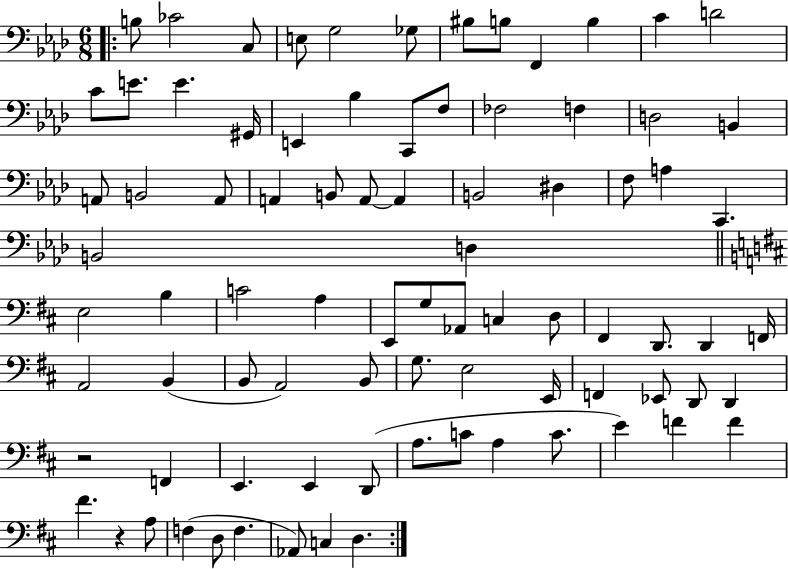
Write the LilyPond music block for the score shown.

{
  \clef bass
  \numericTimeSignature
  \time 6/8
  \key aes \major
  \repeat volta 2 { \bar ".|:" b8 ces'2 c8 | e8 g2 ges8 | bis8 b8 f,4 b4 | c'4 d'2 | \break c'8 e'8. e'4. gis,16 | e,4 bes4 c,8 f8 | fes2 f4 | d2 b,4 | \break a,8 b,2 a,8 | a,4 b,8 a,8~ a,4 | b,2 dis4 | f8 a4 c,4. | \break b,2 d4 | \bar "||" \break \key d \major e2 b4 | c'2 a4 | e,8 g8 aes,8 c4 d8 | fis,4 d,8. d,4 f,16 | \break a,2 b,4( | b,8 a,2) b,8 | g8. e2 e,16 | f,4 ees,8 d,8 d,4 | \break r2 f,4 | e,4. e,4 d,8( | a8. c'8 a4 c'8. | e'4) f'4 f'4 | \break fis'4. r4 a8 | f4( d8 f4. | aes,8) c4 d4. | }
}